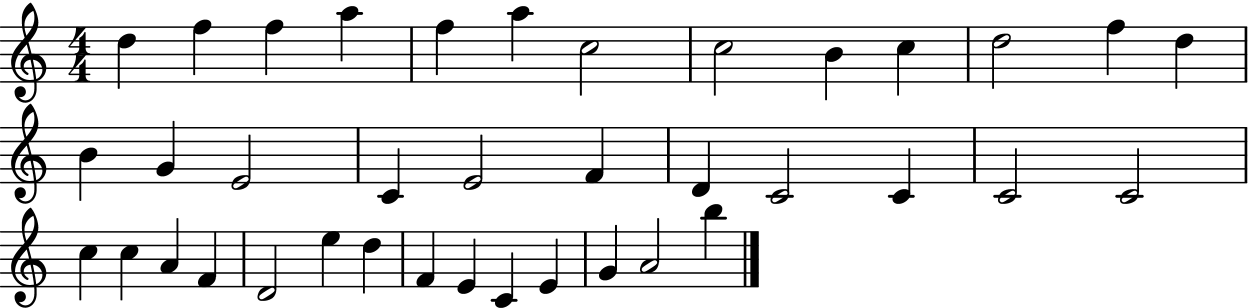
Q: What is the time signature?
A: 4/4